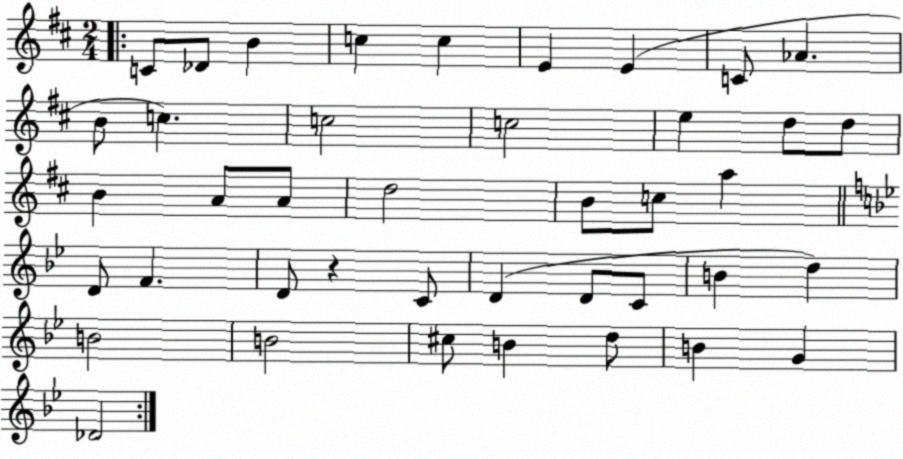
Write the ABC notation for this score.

X:1
T:
M:2/4
L:1/8
K:D
|: =C _D B2 | =c2 =c2 | E2 (E2 | =C _A3 |
B =c3) | =c4 | =c4 | e2 d d |
B2 A A | d4 | B =c a2 ||
K:Gm
D F3 | D z2 C | (D2 D C | =B2 d2) |
=B4 | =B4 | ^c =B2 d | =B2 G2 |
_D4 :|